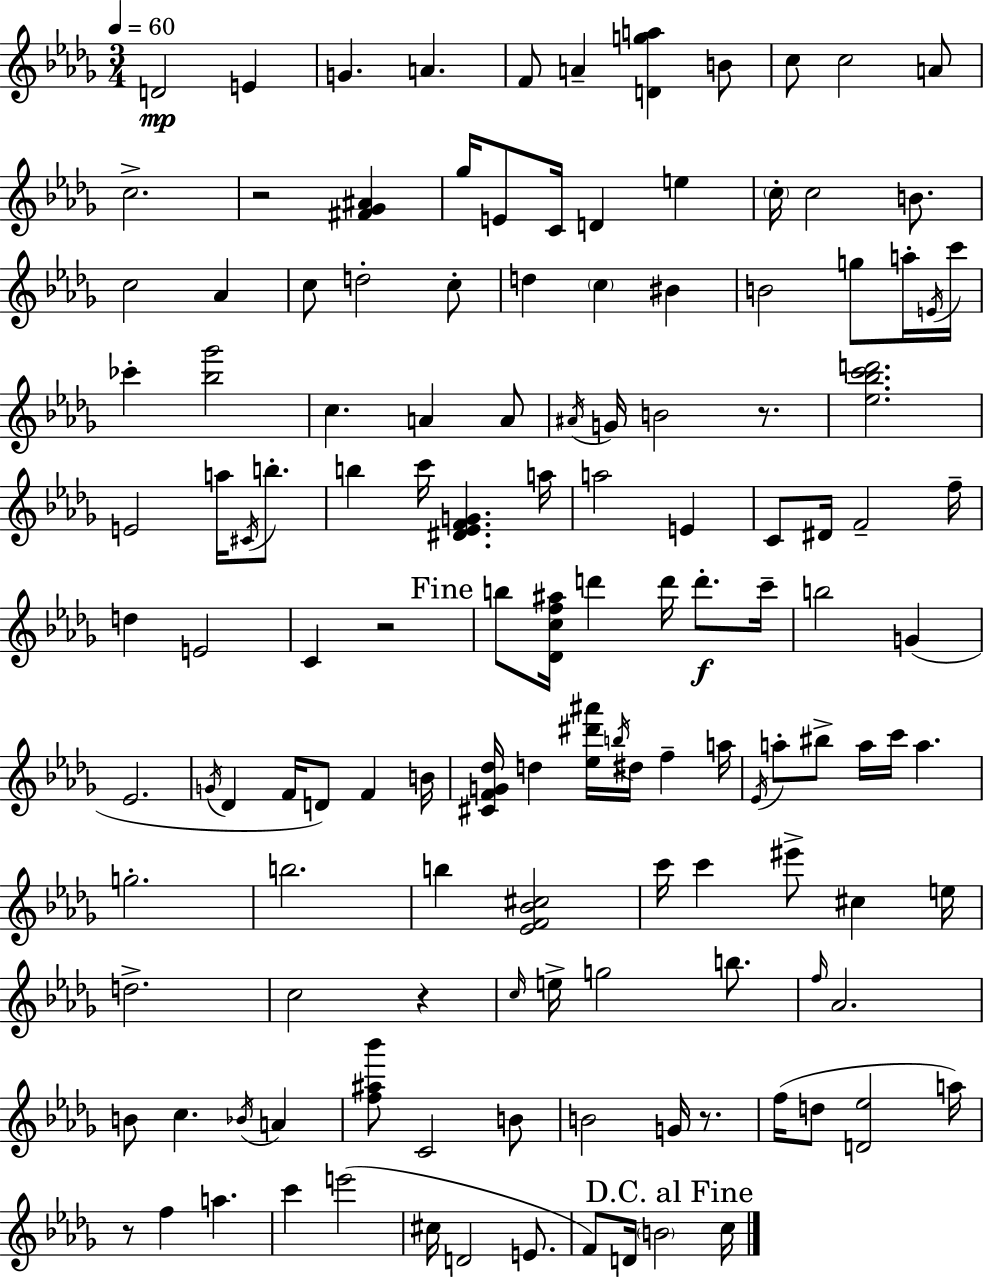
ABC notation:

X:1
T:
M:3/4
L:1/8
Q:1/4=60
K:Bbm
!mp!=D4 =E2 | =G3 =A3 | F !tenuto!=A2 [=D=g=a]2 =B | c c4 =A |
!accent!c6 | z4 [^FG^A]2 | g/2 =E C/2 =D2 =e2 | .c/2 c4 =B3/2 |
c4 A2 | c .=d4 .c | =d2 c2 ^B2 | =B4 =g .=a/2 {/=E/2} c'/2 |
._c'2 [bg']4 | c3 =A2 =A | {/^A/2} =G/2 =B4 z3/2 | [ebc'=d']6 |
=E4 =a/2 {/^C/2} .=b3/2 | =b2 c'/2 [^DEF=G]3 =a/2 | =a4 =E2 | C ^D/2 !tenuto!F4 !tenuto!f/2 |
=d2 =E4 | C2 z4 "^Fine"| =b [Dcf^a]/2 =d'2 =d'/2 !f!.=d'3/2 !tenuto!c'/2 | =b4 (=G2 |
E6 | {/=G/2} D2 F/2 =D) F2 =B/2 | [^CF=Gd]/2 =d2 [e^d'^a']/2 {/=b/2} ^d/2 !tenuto!f2 =a/2 | {/E/2} .=a !accent!^b =a/2 c'/2 =a3 |
.=g6 | =b6 | =b2 [EF_B^c]4 | c'/2 c'2 !accent!^e' ^c2 =e/2 |
!accent!=d6 | c4 z2 | {c/2} !accent!=e/2 =g4 =b3/2 | {f/2} A6 |
=B c3 {/_B/2} =A2 | [f^ab'] C4 =B | =B4 =G/2 z3/2 | (f/2 =d [=De]4 =a/2) |
z f2 =a3 | c'2 (=e'4 | ^c/2 =D4 =E3/2 | F) =D/2 =B4 c/2 "^D.C. al Fine"|]